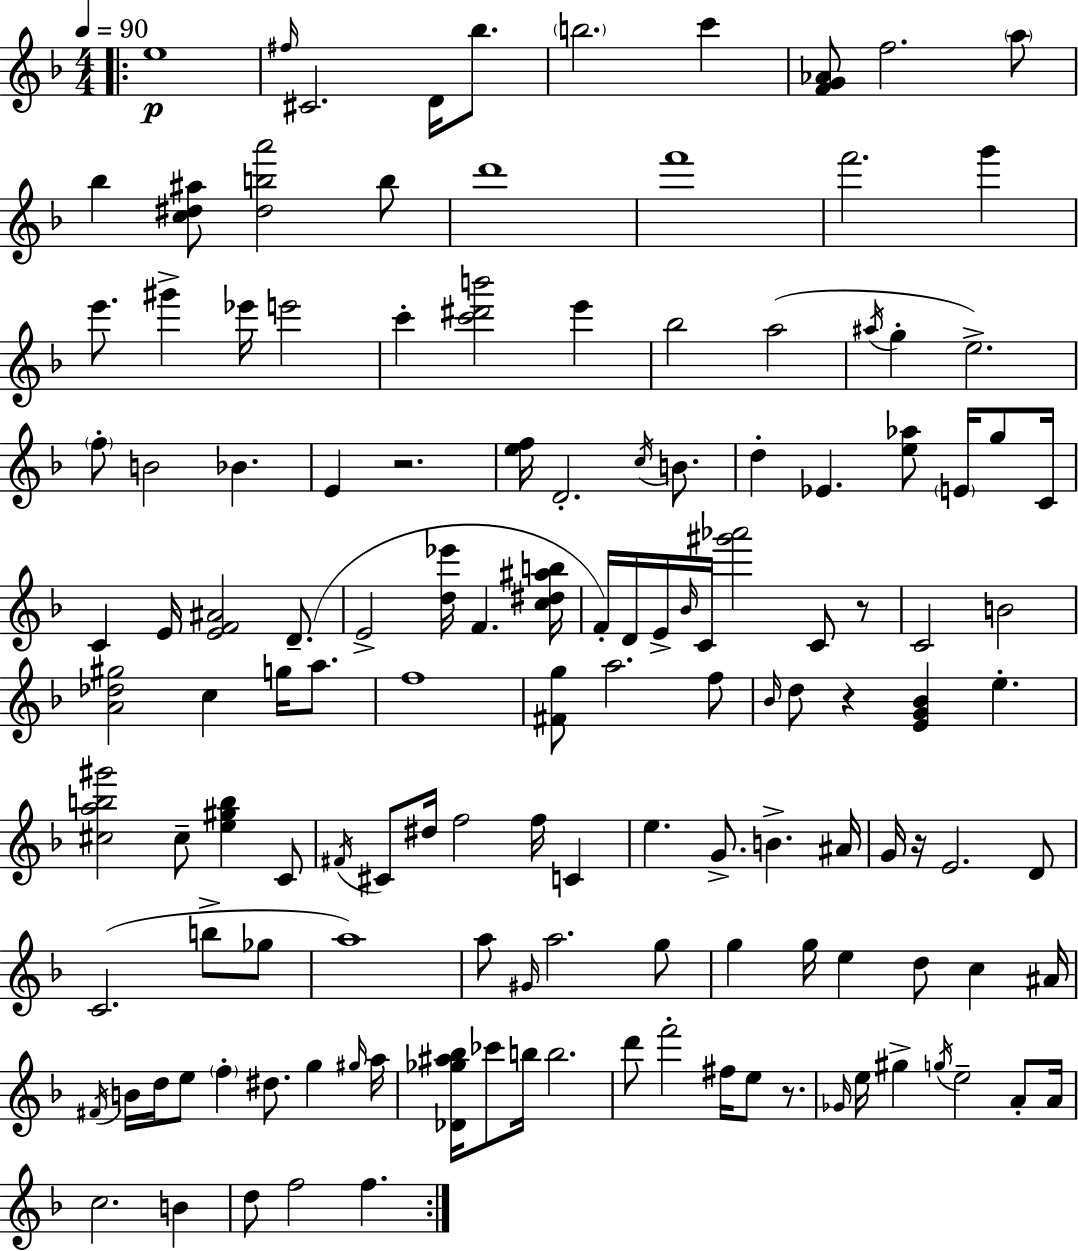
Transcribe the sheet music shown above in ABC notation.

X:1
T:
M:4/4
L:1/8
Q:1/4=90
K:F
|: !p!e8 | {^f/2} ^C6 D/2 b3/2 | =b6 c'2 | [FG_A] f6 =a |
b2 [c^d^a] [^d=b=a']4 =b | d'8 | f'8 | f'6 g'2 |
e'3/2 !accent!^g'2 _e'/2 =e'4 | .c'2 [c'^d'=b']4 e'2 | b4 (a4 | {/^a/2} .g2 !accent!e6) |
.f =B4 _B3 | E2 z6 | [ef]/2 .D6 {/c/2} =B3/2 | .d2 _E3 [=e_a] =E/2 g C/2 |
C2 E/2 [EF^A]4 (!tenuto!D3/2 | !accent!E4 [d_e']/2 F3 [c^d^a=b]/2 | .F/2) D/2 !accent!E/2 {B/2} C/2 [^g'_a']4 C z | C4 =B4 |
[A_d^g]4 c2 =g/2 a3/2 | f8 | [^Fg] a6 =f | {B/2} d z2 [EGB]2 .e3 |
[^ca=b^g']4 !tenuto!^c [e^g=b]2 =C | {/^F/2} ^C ^d/2 =f4 =f/2 =C2 | e3 !accent!G3/2 !accent!=B3 ^A/2 | G/2 z/2 E6 D |
(C6 !accent!=b _g | a8) | a {^G/2} a6 =g | g2 g/2 e2 d c2 ^A/2 |
{/^F/2} =B/2 d/2 e .=f2 ^d3/2 g2 {^g/2} a/2 | [_D_g^ab]/2 _c' =b/2 =b6 | d' .f'4 ^f/2 e z3/2 | {_G/2} e/2 !accent!^g2 {/=g/2} !tenuto!e4 .A A/2 |
c6 =B2 | d f4 f3 :|